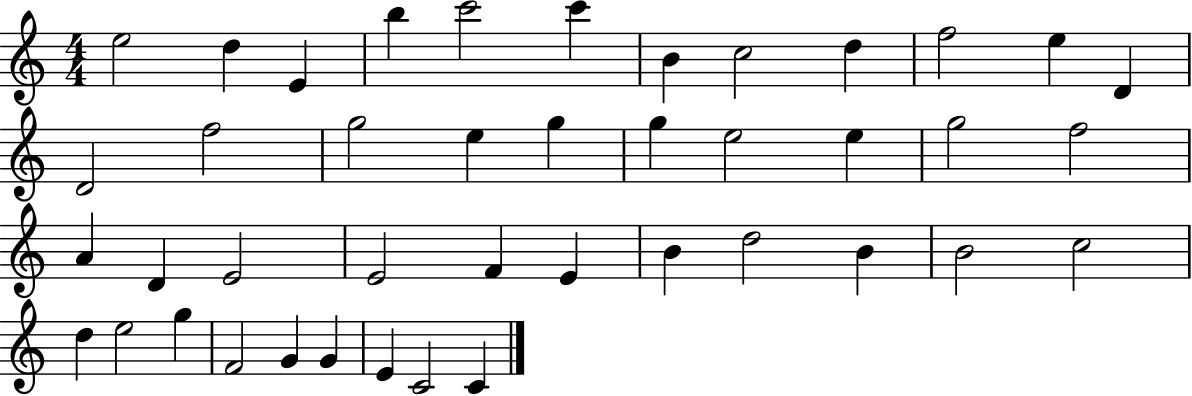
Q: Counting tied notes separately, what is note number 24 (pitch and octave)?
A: D4